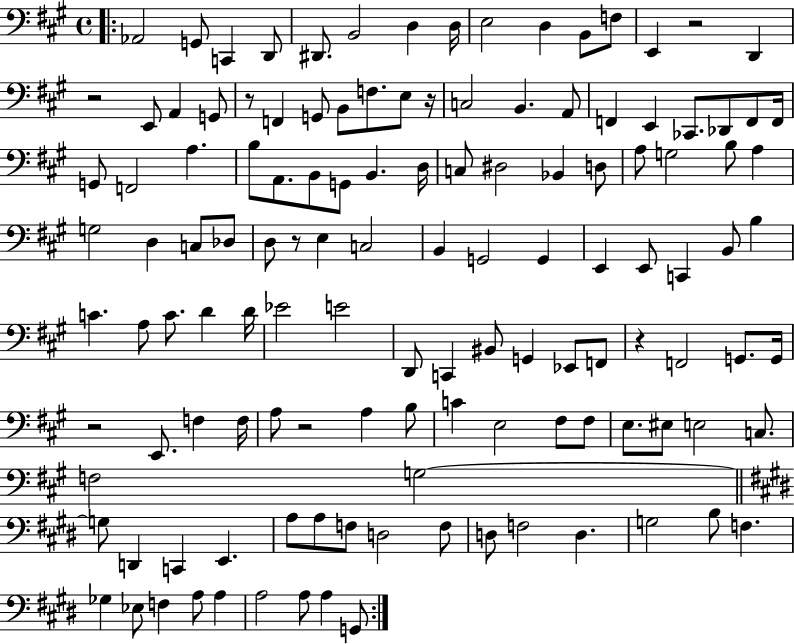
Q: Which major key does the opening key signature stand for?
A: A major